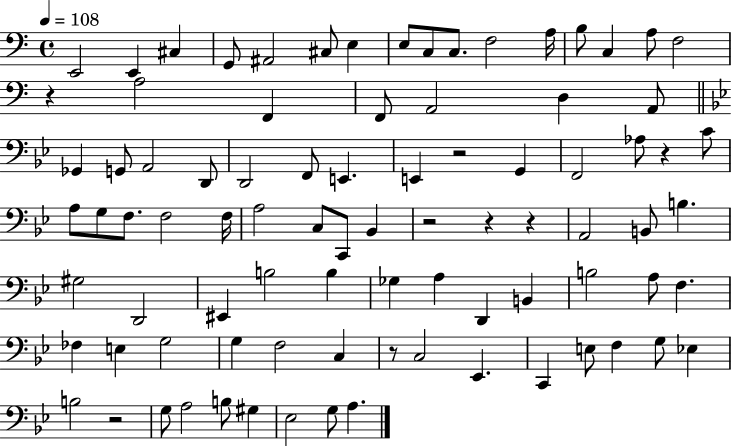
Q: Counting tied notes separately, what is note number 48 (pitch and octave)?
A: D2